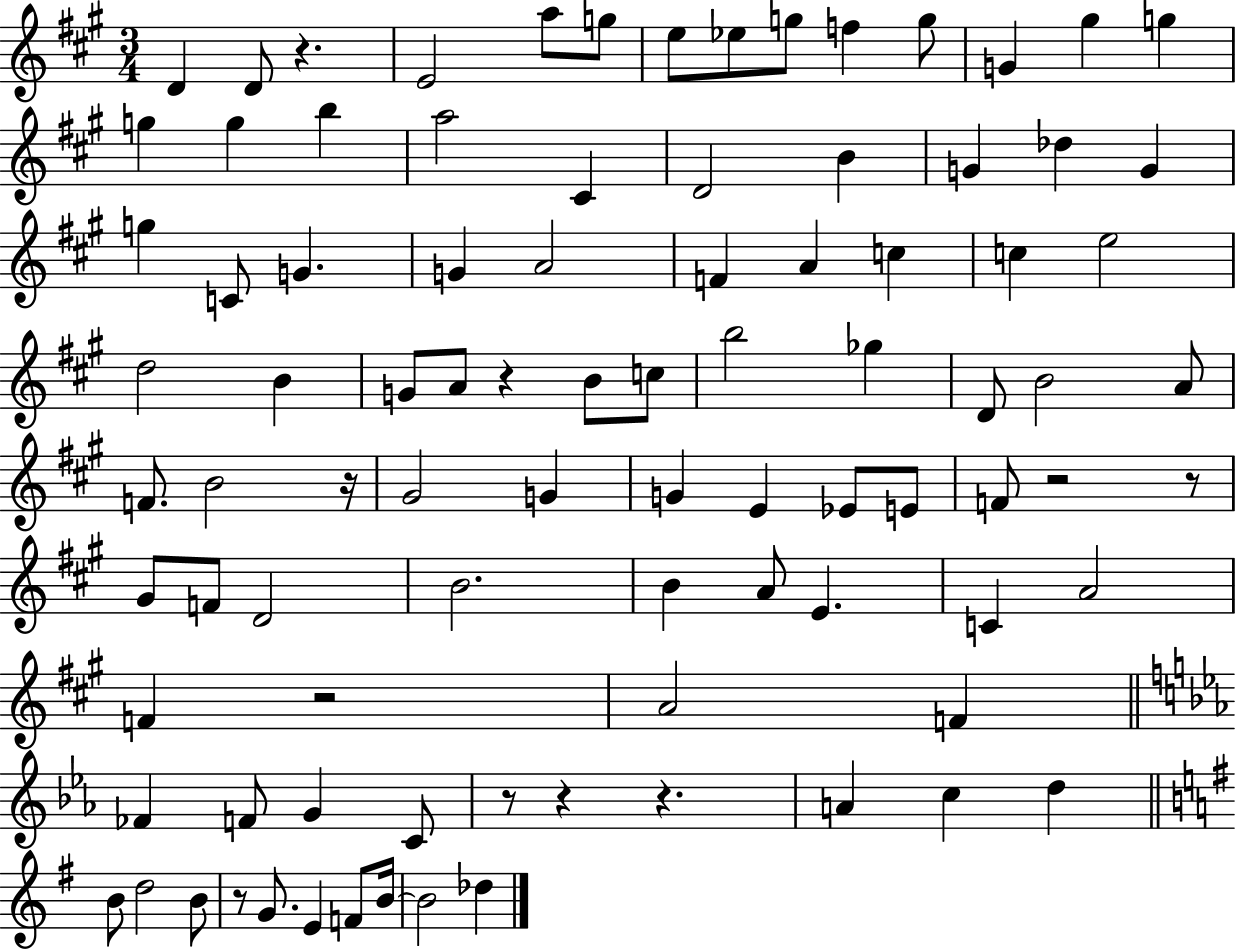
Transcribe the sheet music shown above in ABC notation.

X:1
T:
M:3/4
L:1/8
K:A
D2 D z3 | E4 a =g | e _e =g =f2 =g | =G2 ^g2 =g2 |
=g2 =g2 b2 | a4 C2 | D4 B2 | =G2 _d2 =G2 |
=g2 =C =G3 | =G2 A4 | =F2 A2 =c2 | =c2 e4 |
d4 B2 | =G A z2 B =c | b4 _g2 | D B4 A |
=F3/2 B4 z/2 | G4 =G2 | =G2 E2 _E =E | =F z4 z |
G =F D4 | B6 | B2 A E3 | =C2 A4 |
=F2 z4 | A4 =F2 ||
K:Cm
_F2 =F G2 C | z z2 z3 | =A2 c2 d2 ||
K:G
B d4 B | z G3/2 E2 =F B/2- | B4 _d2 |]